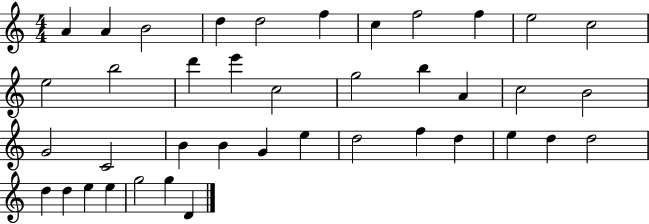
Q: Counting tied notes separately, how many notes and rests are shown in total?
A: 40